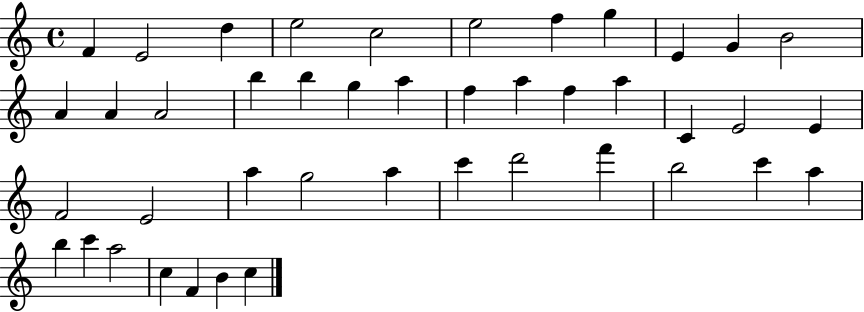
F4/q E4/h D5/q E5/h C5/h E5/h F5/q G5/q E4/q G4/q B4/h A4/q A4/q A4/h B5/q B5/q G5/q A5/q F5/q A5/q F5/q A5/q C4/q E4/h E4/q F4/h E4/h A5/q G5/h A5/q C6/q D6/h F6/q B5/h C6/q A5/q B5/q C6/q A5/h C5/q F4/q B4/q C5/q